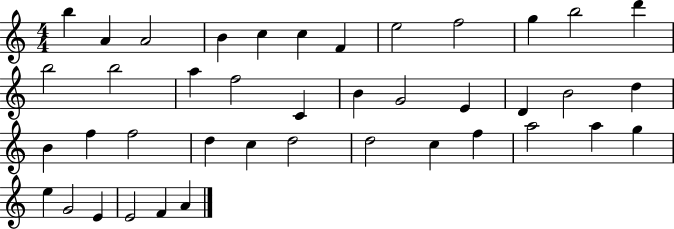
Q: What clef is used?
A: treble